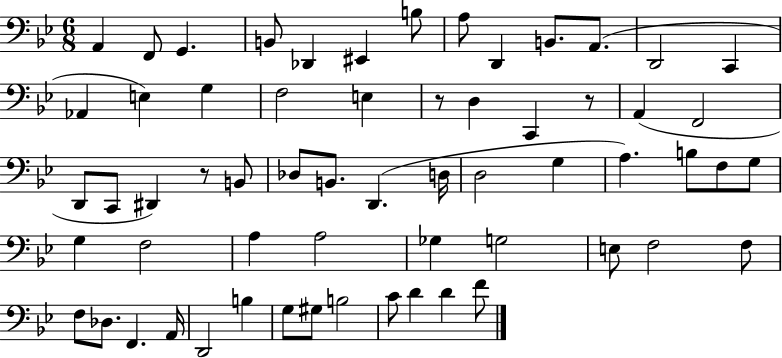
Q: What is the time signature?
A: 6/8